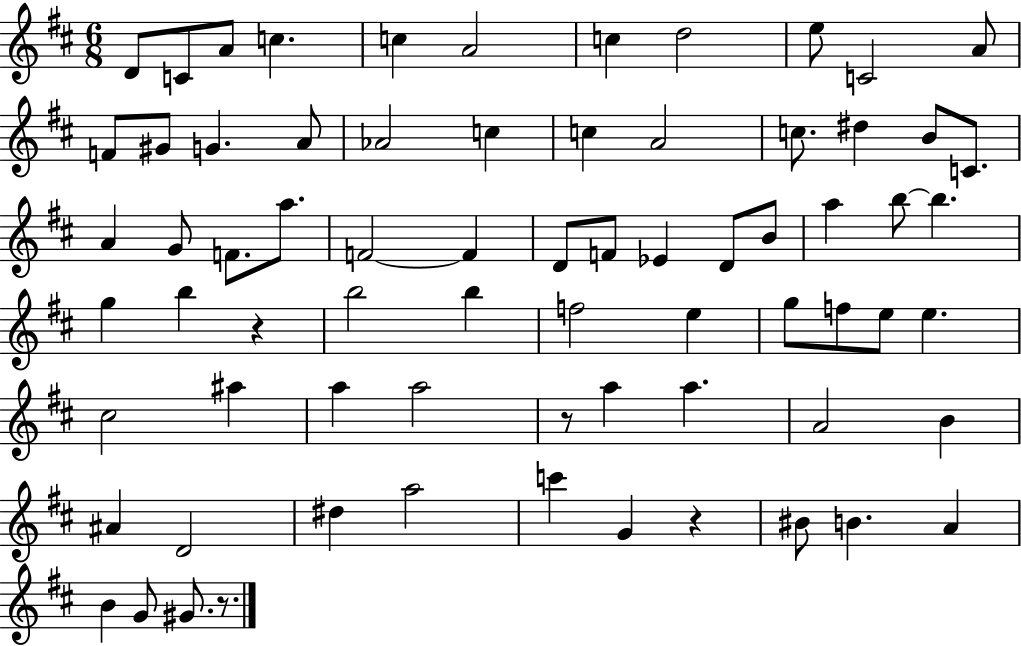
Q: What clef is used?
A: treble